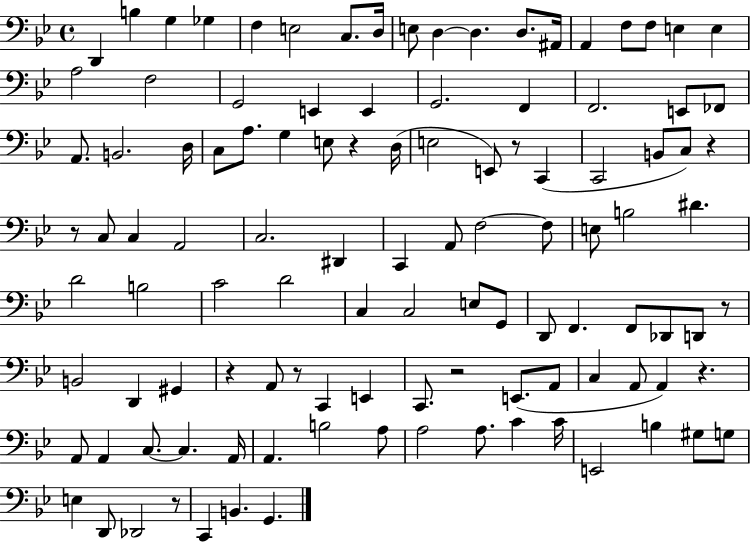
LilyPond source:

{
  \clef bass
  \time 4/4
  \defaultTimeSignature
  \key bes \major
  d,4 b4 g4 ges4 | f4 e2 c8. d16 | e8 d4~ d4. d8. ais,16 | a,4 f8 f8 e4 e4 | \break a2 f2 | g,2 e,4 e,4 | g,2. f,4 | f,2. e,8 fes,8 | \break a,8. b,2. d16 | c8 a8. g4 e8 r4 d16( | e2 e,8) r8 c,4( | c,2 b,8 c8) r4 | \break r8 c8 c4 a,2 | c2. dis,4 | c,4 a,8 f2~ f8 | e8 b2 dis'4. | \break d'2 b2 | c'2 d'2 | c4 c2 e8 g,8 | d,8 f,4. f,8 des,8 d,8 r8 | \break b,2 d,4 gis,4 | r4 a,8 r8 c,4 e,4 | c,8. r2 e,8.( a,8 | c4 a,8 a,4) r4. | \break a,8 a,4 c8.~ c4. a,16 | a,4. b2 a8 | a2 a8. c'4 c'16 | e,2 b4 gis8 g8 | \break e4 d,8 des,2 r8 | c,4 b,4. g,4. | \bar "|."
}